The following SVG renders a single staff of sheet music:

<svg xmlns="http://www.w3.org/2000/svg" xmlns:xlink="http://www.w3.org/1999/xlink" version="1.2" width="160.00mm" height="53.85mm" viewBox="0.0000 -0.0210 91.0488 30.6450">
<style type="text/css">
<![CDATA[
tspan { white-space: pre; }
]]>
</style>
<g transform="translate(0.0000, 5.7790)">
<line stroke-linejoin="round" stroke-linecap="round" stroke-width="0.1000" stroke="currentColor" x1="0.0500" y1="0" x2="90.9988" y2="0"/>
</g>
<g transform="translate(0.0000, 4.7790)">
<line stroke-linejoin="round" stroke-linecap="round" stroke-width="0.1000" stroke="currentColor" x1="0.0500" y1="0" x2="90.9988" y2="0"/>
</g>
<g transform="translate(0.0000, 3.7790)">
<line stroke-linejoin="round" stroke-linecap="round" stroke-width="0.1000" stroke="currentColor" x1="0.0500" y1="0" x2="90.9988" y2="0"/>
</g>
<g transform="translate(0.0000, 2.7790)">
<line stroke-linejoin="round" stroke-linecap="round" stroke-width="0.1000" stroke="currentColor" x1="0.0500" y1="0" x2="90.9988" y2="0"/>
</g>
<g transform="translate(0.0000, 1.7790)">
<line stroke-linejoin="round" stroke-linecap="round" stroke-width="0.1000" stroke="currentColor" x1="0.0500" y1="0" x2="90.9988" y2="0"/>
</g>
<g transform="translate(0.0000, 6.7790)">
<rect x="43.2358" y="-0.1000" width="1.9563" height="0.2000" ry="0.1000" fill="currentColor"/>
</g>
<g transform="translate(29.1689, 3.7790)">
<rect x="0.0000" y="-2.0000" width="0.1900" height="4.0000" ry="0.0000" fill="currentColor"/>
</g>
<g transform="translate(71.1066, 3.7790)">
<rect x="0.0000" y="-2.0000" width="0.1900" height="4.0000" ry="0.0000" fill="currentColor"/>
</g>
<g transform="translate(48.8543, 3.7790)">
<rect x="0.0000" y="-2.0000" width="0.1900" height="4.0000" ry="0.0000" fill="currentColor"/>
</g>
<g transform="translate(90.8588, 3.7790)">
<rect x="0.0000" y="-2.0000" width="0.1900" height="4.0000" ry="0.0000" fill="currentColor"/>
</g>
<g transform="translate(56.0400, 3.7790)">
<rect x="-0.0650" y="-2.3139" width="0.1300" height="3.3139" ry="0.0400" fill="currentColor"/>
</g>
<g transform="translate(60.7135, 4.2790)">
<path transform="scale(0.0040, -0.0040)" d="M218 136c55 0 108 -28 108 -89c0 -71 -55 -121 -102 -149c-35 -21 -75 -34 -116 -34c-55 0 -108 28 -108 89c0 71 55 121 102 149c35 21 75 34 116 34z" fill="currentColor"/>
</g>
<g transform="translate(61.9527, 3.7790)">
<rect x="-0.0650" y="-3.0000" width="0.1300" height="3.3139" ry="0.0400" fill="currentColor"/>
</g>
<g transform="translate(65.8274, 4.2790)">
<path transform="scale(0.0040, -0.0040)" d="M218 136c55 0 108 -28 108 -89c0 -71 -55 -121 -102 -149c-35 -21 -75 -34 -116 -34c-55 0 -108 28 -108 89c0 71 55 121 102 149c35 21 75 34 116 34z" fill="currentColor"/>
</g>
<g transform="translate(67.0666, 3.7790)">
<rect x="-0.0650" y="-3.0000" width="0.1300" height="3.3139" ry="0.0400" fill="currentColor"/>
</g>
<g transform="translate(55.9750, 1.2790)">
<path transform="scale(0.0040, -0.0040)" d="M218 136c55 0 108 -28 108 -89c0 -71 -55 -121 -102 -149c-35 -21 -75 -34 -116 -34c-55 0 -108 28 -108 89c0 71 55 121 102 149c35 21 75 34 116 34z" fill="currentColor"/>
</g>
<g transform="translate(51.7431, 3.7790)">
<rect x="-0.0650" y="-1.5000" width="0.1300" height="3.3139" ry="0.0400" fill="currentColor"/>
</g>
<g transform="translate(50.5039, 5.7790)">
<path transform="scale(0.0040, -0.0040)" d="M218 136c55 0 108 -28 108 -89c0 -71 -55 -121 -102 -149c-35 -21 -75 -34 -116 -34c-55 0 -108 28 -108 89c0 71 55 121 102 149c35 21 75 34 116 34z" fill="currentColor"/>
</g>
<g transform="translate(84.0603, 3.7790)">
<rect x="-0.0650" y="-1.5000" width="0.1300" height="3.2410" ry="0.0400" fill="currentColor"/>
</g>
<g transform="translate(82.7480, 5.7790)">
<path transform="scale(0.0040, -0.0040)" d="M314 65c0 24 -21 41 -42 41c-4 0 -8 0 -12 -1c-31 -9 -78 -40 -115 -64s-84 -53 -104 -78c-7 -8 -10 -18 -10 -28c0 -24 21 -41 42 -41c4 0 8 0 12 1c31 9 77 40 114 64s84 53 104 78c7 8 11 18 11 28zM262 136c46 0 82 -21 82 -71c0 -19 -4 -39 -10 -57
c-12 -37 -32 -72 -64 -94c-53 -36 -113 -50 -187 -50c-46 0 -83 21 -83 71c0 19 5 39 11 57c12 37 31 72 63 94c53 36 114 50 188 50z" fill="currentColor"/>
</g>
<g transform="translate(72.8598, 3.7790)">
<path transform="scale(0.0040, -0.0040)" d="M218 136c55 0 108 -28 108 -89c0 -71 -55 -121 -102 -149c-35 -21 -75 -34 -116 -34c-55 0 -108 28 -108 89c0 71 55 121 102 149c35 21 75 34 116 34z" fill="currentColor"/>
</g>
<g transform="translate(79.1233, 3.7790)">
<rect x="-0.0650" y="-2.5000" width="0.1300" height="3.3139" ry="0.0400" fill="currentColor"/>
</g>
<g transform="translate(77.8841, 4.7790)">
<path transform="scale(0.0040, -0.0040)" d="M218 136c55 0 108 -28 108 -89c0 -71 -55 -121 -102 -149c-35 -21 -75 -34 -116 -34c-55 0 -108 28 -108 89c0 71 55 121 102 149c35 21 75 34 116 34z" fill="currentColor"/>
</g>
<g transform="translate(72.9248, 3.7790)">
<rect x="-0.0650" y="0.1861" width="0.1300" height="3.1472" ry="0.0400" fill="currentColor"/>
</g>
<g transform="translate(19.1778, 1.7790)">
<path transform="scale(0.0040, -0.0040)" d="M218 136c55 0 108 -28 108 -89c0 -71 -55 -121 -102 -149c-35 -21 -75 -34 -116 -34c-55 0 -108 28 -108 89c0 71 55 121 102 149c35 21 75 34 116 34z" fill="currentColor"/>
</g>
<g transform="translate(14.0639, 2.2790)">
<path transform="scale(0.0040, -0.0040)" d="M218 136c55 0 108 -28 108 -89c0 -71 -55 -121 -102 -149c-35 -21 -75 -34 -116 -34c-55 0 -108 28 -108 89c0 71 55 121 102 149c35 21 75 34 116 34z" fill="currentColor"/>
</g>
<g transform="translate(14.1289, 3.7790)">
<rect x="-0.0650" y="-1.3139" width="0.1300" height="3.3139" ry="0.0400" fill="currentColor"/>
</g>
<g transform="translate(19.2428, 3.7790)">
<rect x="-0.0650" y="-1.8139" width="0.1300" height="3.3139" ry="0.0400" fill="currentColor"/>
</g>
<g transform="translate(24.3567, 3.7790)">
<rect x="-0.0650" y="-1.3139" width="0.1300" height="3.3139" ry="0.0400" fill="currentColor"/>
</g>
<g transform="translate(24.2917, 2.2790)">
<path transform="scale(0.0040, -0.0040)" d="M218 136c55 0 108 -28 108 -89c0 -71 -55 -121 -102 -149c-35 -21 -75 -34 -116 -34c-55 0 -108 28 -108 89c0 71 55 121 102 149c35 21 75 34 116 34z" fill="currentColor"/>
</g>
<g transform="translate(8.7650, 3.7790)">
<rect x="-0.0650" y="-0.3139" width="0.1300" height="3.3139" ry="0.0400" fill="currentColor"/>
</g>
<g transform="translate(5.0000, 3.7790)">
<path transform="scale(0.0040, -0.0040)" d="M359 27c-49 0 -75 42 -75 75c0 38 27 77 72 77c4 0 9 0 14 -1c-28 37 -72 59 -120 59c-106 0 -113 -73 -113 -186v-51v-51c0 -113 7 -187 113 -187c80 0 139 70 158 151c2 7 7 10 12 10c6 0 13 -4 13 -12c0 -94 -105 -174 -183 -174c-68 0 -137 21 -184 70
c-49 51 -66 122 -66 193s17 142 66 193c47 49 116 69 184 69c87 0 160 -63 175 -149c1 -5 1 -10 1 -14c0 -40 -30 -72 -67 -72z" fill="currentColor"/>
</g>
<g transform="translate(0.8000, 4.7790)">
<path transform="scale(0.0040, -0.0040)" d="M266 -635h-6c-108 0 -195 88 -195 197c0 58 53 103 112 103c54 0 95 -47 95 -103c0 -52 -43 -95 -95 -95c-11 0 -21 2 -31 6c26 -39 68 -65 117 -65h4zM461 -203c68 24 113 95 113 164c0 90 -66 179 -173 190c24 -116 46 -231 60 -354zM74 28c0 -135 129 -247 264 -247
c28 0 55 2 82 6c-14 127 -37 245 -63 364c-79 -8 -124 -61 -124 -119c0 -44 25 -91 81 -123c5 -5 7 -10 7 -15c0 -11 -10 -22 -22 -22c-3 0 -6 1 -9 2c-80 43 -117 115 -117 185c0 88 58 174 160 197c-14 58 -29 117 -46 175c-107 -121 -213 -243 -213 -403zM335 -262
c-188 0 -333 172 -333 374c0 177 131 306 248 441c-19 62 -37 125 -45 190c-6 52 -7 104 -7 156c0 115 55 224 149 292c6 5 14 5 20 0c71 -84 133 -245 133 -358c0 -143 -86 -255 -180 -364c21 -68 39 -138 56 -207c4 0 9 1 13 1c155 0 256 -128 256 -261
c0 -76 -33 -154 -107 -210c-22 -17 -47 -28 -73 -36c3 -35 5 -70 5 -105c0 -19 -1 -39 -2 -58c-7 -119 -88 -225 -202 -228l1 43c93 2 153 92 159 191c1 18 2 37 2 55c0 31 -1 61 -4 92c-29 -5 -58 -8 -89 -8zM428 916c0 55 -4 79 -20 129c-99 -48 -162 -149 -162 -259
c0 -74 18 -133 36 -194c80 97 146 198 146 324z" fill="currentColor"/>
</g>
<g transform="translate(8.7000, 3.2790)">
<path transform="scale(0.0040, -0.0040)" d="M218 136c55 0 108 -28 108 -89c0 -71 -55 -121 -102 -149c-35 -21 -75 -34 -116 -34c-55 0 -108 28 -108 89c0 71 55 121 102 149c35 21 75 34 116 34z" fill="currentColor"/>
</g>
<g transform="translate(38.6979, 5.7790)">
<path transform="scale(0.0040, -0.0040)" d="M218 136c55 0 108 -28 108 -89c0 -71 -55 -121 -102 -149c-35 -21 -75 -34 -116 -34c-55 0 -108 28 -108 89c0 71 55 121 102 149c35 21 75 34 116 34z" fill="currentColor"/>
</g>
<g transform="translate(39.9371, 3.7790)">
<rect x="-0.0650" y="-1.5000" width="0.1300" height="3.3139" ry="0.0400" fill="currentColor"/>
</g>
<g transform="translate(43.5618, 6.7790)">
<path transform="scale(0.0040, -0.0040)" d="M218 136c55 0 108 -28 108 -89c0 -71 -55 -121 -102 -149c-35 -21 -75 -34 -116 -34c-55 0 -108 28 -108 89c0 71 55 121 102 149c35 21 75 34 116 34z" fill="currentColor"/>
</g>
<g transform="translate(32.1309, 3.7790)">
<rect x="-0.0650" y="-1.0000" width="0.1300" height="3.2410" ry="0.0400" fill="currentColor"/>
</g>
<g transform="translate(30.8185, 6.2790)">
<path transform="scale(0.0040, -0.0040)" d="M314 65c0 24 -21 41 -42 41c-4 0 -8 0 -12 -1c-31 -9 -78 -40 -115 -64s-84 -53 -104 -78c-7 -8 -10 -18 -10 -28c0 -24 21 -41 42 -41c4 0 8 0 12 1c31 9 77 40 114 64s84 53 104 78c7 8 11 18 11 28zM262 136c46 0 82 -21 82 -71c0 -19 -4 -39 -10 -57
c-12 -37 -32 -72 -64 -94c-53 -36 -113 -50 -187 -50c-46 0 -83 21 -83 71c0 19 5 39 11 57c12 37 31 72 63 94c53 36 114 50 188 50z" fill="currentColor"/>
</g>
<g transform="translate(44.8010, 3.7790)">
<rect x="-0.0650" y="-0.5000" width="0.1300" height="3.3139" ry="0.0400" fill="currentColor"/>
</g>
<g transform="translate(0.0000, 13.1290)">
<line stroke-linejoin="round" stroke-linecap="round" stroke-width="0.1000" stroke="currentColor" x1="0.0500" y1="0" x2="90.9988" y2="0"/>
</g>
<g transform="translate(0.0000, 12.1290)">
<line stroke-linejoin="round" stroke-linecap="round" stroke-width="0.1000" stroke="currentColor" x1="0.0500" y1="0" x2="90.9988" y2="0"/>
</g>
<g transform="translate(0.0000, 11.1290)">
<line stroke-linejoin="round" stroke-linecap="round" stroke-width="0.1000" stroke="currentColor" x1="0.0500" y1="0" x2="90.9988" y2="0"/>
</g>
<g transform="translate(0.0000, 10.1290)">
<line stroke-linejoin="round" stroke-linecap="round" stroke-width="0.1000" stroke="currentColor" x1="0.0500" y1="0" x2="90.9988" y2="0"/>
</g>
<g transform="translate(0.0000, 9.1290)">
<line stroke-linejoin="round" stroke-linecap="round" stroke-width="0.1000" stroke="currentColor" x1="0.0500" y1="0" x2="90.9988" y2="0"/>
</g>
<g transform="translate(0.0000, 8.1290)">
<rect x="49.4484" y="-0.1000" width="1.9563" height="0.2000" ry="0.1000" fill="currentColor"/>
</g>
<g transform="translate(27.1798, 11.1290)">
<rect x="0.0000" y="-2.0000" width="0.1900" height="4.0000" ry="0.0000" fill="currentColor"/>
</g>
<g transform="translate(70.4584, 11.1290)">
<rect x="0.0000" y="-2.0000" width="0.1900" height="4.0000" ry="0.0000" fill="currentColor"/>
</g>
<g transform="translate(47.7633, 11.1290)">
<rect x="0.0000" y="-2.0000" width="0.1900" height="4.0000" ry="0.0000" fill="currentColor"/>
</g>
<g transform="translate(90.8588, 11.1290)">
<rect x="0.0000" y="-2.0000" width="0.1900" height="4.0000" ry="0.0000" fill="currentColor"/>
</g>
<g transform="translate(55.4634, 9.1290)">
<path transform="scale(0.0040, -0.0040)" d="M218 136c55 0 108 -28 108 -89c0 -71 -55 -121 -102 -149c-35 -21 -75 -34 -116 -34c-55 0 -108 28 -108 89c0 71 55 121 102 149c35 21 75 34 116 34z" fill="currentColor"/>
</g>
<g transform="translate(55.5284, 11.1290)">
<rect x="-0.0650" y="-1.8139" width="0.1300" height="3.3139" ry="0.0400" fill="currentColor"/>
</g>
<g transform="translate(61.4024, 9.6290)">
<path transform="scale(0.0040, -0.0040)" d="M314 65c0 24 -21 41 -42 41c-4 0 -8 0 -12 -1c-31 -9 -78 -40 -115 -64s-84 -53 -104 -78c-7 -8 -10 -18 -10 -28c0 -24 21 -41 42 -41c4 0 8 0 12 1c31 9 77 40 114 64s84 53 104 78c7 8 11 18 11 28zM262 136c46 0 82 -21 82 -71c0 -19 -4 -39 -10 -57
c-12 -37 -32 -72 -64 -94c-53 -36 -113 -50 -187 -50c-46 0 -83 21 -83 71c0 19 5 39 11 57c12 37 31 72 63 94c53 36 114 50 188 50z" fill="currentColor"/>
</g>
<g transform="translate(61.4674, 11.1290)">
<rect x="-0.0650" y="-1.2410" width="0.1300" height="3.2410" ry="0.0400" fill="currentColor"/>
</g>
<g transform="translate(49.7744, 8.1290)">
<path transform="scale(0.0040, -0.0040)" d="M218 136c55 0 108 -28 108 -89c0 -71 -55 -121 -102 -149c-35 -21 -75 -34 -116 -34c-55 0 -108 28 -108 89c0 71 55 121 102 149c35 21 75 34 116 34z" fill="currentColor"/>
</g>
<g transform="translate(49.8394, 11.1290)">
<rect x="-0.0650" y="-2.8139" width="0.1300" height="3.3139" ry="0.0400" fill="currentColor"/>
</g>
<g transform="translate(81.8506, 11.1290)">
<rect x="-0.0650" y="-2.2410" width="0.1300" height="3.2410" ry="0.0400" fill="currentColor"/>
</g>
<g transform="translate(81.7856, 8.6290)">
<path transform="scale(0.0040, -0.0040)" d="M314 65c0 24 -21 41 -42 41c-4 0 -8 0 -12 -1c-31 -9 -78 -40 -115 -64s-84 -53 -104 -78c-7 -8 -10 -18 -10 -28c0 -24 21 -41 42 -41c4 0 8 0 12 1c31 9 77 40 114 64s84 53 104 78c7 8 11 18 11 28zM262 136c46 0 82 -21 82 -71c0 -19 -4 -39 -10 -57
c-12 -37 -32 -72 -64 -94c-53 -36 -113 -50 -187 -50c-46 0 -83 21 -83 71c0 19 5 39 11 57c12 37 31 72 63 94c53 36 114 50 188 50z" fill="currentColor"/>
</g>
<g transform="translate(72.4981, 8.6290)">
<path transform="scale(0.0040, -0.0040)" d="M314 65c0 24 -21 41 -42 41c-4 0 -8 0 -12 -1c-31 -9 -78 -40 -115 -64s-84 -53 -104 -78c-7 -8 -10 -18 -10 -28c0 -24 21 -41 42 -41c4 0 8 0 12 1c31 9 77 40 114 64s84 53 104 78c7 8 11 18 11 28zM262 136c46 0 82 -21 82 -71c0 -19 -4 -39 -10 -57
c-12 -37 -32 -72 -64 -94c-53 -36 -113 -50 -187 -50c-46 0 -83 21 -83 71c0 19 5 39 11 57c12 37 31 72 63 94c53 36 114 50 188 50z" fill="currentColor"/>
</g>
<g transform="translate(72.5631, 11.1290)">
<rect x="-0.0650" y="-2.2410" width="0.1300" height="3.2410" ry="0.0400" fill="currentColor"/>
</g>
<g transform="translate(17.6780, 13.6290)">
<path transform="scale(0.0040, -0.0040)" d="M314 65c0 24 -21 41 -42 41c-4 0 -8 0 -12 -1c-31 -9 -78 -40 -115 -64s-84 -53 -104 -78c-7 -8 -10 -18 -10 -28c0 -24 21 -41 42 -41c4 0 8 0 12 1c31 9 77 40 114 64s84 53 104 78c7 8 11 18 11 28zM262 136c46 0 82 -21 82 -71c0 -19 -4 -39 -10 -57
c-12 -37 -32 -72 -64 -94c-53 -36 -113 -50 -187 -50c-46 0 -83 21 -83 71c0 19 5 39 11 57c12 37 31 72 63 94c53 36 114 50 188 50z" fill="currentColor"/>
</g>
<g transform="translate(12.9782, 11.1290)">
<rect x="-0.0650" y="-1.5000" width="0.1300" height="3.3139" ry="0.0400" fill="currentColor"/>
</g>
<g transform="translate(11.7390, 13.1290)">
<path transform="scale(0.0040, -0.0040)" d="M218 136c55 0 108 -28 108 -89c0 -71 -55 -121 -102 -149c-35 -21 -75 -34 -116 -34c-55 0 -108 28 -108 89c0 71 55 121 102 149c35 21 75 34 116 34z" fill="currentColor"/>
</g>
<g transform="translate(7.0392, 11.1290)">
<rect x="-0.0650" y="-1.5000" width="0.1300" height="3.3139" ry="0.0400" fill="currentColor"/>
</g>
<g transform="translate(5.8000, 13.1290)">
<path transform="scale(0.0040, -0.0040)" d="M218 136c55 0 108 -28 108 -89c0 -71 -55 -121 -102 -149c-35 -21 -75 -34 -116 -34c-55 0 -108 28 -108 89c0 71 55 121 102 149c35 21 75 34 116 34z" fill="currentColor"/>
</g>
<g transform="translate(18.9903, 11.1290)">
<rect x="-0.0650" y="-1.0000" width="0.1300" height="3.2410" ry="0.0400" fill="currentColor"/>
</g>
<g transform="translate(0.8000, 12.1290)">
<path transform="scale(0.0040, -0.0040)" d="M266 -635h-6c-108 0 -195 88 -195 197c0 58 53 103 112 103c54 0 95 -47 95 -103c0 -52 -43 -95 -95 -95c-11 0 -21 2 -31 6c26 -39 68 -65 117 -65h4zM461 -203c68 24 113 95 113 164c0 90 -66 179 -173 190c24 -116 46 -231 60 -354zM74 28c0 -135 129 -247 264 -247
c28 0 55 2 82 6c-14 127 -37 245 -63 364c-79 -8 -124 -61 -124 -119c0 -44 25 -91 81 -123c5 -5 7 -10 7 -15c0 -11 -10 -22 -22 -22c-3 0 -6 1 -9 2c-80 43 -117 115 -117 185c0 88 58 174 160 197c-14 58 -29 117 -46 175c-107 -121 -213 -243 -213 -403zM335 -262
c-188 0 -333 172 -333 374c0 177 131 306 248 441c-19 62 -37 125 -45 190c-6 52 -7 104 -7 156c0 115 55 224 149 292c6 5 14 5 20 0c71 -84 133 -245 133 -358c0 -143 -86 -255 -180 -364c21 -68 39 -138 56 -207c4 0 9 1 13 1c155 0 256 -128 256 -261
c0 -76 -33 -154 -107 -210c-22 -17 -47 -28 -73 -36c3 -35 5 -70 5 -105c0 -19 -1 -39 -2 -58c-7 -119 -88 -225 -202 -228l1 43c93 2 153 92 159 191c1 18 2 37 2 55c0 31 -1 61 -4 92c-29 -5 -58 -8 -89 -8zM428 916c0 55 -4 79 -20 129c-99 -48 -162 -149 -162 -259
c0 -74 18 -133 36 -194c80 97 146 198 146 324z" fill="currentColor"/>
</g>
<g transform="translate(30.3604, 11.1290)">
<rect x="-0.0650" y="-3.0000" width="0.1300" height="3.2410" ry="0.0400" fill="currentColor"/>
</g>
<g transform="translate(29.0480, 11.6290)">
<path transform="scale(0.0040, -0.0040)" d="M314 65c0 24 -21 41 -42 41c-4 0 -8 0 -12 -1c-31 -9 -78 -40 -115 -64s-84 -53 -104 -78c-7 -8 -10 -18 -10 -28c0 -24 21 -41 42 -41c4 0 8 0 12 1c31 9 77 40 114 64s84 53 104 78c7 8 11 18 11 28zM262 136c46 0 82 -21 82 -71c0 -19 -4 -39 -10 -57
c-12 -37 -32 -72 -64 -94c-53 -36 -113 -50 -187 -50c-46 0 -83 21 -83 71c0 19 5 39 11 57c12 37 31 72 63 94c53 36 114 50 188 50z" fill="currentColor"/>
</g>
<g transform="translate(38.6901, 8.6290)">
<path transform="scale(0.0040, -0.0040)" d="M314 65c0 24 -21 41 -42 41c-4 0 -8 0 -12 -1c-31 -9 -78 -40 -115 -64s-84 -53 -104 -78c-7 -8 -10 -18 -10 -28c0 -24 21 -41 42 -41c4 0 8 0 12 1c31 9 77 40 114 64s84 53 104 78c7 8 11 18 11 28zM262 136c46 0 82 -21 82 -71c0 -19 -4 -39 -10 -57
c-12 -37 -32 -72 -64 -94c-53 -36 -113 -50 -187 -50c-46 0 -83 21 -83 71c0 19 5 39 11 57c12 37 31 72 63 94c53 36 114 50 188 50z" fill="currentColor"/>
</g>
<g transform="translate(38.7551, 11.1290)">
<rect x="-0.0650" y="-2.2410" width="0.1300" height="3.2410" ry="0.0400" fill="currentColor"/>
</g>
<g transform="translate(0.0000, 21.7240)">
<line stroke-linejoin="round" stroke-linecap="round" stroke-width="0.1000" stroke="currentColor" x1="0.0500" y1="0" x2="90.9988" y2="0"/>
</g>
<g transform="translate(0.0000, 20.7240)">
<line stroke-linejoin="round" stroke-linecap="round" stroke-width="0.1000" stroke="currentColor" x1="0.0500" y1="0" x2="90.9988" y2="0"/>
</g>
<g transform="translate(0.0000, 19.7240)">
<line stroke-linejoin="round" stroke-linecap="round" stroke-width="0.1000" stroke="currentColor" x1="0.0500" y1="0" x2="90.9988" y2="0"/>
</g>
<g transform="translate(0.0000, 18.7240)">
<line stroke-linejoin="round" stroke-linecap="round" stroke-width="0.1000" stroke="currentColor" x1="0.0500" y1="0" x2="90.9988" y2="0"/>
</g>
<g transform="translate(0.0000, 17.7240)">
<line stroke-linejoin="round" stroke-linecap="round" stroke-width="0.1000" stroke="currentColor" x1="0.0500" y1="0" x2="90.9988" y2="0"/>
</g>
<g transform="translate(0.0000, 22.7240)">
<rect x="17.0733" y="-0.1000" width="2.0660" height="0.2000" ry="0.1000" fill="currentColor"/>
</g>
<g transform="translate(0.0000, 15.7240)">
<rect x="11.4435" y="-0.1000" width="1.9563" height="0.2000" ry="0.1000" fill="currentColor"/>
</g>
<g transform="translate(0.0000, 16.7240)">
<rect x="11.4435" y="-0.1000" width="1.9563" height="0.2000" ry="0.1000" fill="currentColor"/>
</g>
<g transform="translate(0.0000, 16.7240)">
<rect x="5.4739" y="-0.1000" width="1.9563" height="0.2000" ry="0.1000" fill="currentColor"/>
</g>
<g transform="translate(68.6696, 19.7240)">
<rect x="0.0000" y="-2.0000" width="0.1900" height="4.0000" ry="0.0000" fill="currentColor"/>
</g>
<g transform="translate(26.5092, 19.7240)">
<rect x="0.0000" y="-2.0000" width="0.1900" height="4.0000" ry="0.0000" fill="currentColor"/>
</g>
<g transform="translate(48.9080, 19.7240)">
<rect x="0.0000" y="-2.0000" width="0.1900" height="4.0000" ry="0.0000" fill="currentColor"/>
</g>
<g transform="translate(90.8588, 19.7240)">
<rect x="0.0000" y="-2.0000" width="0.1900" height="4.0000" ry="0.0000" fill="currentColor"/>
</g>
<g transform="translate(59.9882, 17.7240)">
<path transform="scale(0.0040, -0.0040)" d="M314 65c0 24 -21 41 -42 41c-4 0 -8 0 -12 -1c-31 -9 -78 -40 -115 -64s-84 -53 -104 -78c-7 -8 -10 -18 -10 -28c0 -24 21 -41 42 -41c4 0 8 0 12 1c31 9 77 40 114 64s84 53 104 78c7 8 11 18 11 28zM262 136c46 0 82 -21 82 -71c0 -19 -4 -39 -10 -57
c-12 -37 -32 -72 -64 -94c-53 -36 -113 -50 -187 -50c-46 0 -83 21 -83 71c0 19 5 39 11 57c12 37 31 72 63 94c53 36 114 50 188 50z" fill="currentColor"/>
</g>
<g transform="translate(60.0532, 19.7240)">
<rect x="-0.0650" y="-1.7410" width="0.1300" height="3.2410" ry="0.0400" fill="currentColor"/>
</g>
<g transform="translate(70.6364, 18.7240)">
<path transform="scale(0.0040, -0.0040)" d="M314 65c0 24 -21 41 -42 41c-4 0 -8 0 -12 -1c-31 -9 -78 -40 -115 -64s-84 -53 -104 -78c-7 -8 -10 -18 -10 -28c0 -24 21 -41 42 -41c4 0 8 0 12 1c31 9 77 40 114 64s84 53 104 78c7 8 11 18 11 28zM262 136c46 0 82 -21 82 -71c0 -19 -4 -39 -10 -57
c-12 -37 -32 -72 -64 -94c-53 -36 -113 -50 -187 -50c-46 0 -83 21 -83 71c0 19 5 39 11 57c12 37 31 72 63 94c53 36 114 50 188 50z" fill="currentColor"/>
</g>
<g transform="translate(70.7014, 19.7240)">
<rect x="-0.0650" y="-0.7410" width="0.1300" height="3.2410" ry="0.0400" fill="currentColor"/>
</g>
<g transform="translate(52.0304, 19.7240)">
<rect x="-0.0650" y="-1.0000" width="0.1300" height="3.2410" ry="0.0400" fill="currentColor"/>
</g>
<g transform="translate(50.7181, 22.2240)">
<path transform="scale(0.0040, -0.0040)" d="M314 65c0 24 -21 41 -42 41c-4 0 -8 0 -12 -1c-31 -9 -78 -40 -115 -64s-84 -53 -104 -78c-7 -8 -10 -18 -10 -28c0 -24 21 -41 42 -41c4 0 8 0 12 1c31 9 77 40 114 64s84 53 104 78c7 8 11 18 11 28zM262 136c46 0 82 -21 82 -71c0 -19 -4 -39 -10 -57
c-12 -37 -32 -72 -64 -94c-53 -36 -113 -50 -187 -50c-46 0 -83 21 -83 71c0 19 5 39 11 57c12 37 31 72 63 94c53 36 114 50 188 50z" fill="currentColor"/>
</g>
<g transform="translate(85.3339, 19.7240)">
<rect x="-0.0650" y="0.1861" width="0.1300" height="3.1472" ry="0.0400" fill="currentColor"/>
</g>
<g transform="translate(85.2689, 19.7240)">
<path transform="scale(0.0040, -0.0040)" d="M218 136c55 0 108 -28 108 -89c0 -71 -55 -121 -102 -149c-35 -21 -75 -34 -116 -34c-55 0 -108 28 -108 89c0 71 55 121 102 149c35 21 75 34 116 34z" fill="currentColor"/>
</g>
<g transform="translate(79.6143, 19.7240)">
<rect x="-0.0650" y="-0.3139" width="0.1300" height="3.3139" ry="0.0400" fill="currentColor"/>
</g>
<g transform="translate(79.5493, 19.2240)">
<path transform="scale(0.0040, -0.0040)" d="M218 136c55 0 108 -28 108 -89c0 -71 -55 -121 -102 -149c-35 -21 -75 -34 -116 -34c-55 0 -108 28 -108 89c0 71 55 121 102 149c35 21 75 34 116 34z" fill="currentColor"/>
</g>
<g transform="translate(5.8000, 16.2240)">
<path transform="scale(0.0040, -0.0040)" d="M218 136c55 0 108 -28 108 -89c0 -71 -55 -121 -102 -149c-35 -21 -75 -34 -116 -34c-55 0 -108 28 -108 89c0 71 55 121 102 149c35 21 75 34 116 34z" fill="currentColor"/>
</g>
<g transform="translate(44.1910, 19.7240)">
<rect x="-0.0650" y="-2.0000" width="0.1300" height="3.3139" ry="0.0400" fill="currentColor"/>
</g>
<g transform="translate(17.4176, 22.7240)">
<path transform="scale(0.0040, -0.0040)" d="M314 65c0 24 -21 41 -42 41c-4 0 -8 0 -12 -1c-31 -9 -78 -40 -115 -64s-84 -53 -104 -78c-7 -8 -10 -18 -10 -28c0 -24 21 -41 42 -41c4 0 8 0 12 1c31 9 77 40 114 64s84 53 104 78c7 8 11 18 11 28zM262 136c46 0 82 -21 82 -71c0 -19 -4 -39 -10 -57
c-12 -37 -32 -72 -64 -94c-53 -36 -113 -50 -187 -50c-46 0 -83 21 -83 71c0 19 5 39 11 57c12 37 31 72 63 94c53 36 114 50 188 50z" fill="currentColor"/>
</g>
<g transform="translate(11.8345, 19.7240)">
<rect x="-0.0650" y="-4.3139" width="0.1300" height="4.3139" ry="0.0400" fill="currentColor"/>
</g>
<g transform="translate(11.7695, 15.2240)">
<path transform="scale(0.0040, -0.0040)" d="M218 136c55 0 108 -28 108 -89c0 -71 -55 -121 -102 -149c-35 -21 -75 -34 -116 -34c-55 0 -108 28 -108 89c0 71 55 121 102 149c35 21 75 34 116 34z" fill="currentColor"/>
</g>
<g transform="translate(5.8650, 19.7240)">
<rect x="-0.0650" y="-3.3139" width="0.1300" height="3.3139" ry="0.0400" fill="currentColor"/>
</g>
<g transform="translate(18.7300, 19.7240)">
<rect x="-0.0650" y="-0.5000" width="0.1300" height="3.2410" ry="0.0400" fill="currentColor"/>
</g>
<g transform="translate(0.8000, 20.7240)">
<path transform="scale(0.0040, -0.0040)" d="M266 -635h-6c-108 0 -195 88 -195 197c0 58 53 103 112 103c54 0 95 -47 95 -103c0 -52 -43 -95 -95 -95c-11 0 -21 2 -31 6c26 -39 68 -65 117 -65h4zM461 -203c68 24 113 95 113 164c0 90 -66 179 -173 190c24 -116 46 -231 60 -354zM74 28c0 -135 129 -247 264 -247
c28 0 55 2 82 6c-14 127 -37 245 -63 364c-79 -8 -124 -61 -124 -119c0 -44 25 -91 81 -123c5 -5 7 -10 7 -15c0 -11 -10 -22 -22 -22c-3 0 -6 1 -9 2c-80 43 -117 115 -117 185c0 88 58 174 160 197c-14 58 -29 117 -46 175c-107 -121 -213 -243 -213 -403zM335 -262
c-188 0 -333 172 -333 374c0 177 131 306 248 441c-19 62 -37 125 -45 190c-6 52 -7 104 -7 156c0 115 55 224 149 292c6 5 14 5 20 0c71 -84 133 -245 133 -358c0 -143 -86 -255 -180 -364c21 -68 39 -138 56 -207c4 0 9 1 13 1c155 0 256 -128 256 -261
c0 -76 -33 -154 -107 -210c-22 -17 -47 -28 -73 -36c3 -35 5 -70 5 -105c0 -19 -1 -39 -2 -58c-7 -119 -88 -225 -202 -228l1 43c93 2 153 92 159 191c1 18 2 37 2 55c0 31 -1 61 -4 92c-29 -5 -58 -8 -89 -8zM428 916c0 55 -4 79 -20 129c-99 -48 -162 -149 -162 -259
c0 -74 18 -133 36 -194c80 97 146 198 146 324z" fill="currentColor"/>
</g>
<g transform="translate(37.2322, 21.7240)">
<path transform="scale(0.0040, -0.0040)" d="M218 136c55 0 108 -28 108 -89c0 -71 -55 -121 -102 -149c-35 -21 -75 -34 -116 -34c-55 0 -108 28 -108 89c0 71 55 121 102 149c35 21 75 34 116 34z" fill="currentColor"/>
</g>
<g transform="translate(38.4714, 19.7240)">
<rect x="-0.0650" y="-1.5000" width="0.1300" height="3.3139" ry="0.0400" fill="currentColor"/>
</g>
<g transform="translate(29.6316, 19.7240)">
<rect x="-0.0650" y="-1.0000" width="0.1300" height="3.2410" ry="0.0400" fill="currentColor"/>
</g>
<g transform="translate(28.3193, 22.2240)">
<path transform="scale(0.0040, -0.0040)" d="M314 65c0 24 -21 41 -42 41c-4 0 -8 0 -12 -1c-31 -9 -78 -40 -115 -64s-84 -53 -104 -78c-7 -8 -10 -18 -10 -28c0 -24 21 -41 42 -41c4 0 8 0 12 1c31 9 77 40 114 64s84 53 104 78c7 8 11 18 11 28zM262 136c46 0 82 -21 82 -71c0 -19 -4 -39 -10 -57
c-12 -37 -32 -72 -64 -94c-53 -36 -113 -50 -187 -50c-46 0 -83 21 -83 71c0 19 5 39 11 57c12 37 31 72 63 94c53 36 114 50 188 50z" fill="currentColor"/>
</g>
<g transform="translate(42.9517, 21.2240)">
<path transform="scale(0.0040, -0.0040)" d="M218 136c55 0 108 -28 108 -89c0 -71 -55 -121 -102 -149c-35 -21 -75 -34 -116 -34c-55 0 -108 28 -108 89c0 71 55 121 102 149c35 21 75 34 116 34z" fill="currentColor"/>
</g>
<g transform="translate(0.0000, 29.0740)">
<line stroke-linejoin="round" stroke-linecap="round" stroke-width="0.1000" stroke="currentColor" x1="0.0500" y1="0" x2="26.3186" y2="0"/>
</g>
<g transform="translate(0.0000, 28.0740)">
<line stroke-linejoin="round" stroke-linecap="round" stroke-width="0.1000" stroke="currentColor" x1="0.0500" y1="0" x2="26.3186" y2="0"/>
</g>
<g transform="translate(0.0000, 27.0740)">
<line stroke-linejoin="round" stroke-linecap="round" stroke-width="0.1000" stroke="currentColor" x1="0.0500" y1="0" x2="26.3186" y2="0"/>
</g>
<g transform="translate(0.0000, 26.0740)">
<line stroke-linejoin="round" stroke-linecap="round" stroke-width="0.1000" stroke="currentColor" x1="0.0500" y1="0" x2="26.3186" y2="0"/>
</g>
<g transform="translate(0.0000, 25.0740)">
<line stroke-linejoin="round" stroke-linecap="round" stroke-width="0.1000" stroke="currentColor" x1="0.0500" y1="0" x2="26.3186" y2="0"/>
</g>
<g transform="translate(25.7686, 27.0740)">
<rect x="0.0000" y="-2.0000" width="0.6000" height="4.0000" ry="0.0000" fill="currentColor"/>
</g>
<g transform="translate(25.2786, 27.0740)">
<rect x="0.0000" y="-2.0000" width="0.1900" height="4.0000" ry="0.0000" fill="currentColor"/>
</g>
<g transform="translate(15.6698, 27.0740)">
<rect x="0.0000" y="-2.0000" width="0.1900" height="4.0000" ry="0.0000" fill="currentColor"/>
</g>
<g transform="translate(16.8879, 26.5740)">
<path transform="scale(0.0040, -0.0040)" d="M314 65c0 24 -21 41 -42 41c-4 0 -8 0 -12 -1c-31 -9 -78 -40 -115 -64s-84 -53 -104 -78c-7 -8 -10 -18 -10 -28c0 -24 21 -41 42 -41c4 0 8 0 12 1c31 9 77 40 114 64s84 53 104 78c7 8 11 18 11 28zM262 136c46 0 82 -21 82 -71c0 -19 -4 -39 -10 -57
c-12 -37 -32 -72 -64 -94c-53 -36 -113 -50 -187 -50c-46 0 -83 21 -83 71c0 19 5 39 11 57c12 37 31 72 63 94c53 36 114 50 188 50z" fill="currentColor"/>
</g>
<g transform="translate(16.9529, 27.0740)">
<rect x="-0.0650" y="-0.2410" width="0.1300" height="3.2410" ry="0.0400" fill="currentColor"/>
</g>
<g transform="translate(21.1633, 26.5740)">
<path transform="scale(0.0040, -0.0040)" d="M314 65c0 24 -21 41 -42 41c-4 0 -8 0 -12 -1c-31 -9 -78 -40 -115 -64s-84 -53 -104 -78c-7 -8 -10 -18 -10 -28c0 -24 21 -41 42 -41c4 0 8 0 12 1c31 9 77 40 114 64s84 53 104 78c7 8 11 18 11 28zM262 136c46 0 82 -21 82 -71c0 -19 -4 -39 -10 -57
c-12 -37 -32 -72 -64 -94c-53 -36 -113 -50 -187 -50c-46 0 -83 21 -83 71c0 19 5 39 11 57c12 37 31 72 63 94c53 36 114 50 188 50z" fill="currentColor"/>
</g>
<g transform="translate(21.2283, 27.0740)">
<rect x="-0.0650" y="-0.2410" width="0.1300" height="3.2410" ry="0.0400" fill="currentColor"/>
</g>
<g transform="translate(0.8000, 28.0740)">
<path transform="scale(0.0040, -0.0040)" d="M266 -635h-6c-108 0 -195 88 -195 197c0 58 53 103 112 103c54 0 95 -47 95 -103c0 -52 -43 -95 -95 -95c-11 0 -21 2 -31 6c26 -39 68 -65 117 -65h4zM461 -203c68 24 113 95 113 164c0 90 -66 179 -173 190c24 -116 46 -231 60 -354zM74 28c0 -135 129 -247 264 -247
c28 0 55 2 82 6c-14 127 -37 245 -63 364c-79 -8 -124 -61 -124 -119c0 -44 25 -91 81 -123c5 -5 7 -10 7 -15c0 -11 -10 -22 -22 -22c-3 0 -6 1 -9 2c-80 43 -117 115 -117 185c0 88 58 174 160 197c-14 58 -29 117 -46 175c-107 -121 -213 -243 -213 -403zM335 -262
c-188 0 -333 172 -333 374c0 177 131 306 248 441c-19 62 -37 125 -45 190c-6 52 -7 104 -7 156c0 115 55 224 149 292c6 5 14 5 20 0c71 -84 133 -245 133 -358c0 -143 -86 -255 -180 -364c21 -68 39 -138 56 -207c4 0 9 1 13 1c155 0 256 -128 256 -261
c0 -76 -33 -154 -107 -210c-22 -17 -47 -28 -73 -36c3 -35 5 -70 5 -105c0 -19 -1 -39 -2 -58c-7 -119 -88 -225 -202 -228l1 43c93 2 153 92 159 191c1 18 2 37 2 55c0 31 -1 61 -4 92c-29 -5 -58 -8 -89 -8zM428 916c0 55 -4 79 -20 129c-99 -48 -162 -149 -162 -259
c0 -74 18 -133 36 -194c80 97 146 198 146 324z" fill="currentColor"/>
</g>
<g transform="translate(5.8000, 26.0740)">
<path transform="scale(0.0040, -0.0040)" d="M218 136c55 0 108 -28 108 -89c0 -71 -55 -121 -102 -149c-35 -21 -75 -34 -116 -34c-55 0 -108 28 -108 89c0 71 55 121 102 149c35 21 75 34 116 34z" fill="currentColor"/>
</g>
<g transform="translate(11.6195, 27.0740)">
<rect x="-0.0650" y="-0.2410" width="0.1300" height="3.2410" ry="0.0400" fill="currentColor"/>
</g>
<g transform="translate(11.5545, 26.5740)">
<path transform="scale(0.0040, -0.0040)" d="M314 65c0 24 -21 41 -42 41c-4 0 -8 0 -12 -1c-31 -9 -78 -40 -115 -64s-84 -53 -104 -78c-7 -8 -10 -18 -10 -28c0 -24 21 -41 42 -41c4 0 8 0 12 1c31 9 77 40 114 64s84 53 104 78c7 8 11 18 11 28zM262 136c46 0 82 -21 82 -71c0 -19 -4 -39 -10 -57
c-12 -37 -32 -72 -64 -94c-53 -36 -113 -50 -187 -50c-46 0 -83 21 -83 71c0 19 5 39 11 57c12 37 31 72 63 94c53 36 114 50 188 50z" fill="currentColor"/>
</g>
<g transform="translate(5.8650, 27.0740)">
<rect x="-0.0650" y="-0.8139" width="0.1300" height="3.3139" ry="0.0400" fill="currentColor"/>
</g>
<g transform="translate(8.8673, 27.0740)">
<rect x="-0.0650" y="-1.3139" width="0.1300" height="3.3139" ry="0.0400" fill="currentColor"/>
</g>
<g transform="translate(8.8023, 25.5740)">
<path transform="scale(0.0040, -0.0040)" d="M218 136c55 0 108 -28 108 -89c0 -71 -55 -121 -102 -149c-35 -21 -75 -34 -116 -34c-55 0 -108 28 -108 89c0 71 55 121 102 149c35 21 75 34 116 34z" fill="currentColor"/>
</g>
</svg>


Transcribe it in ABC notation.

X:1
T:
M:C
L:1/8
K:C
c2 e2 f2 e2 | D4 E2 C2 | E2 g2 A2 A2 | B2 G2 E4 |
E2 E2 D4 | A4 g4 | a2 f2 e4 | g4 g4 |
b2 d'2 C4 | D4 E2 F2 | D4 f4 | d4 c2 B2 |
d2 e2 c4 | c4 c4 |]